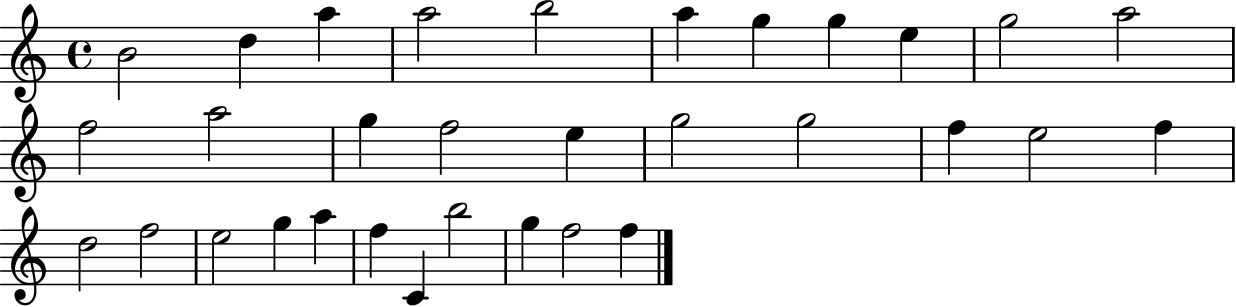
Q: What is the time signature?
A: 4/4